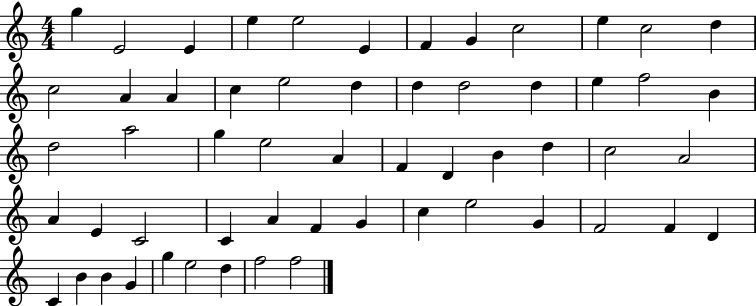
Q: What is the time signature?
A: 4/4